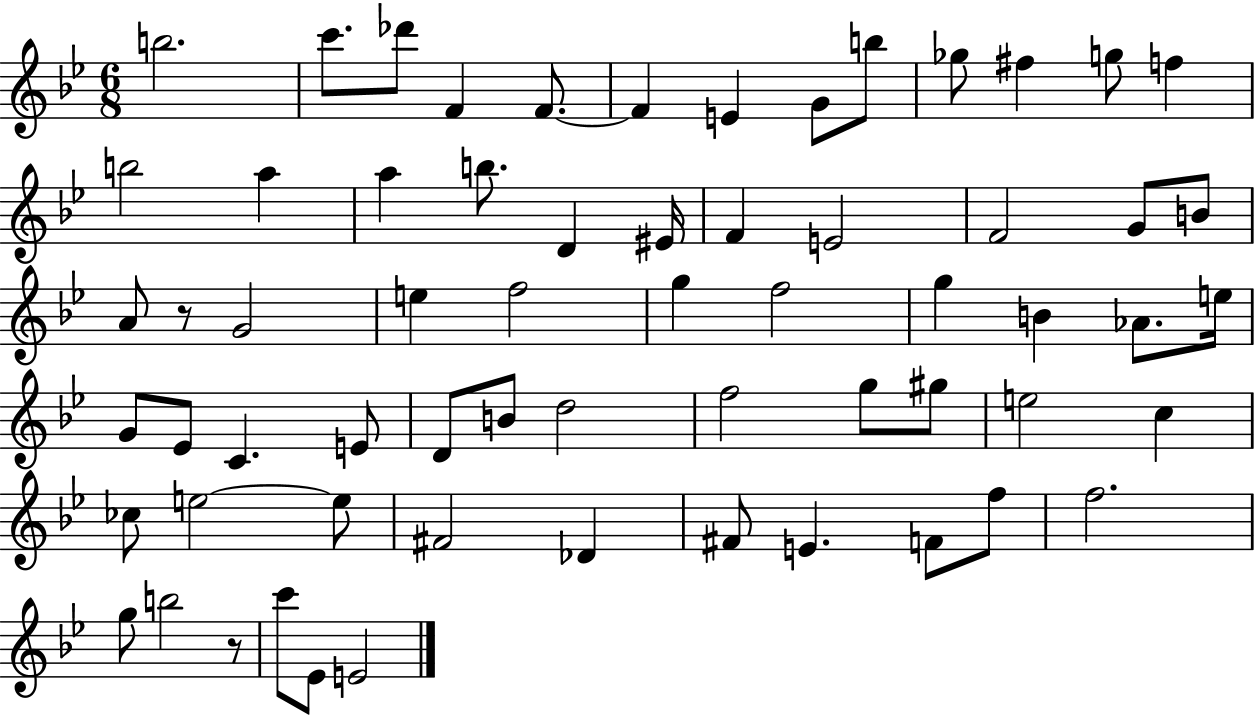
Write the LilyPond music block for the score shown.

{
  \clef treble
  \numericTimeSignature
  \time 6/8
  \key bes \major
  b''2. | c'''8. des'''8 f'4 f'8.~ | f'4 e'4 g'8 b''8 | ges''8 fis''4 g''8 f''4 | \break b''2 a''4 | a''4 b''8. d'4 eis'16 | f'4 e'2 | f'2 g'8 b'8 | \break a'8 r8 g'2 | e''4 f''2 | g''4 f''2 | g''4 b'4 aes'8. e''16 | \break g'8 ees'8 c'4. e'8 | d'8 b'8 d''2 | f''2 g''8 gis''8 | e''2 c''4 | \break ces''8 e''2~ e''8 | fis'2 des'4 | fis'8 e'4. f'8 f''8 | f''2. | \break g''8 b''2 r8 | c'''8 ees'8 e'2 | \bar "|."
}